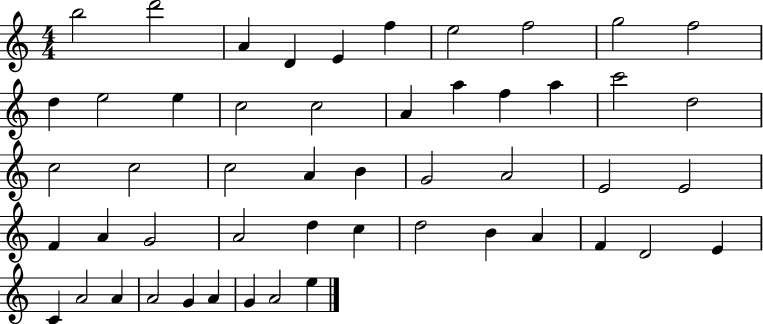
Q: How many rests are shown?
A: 0